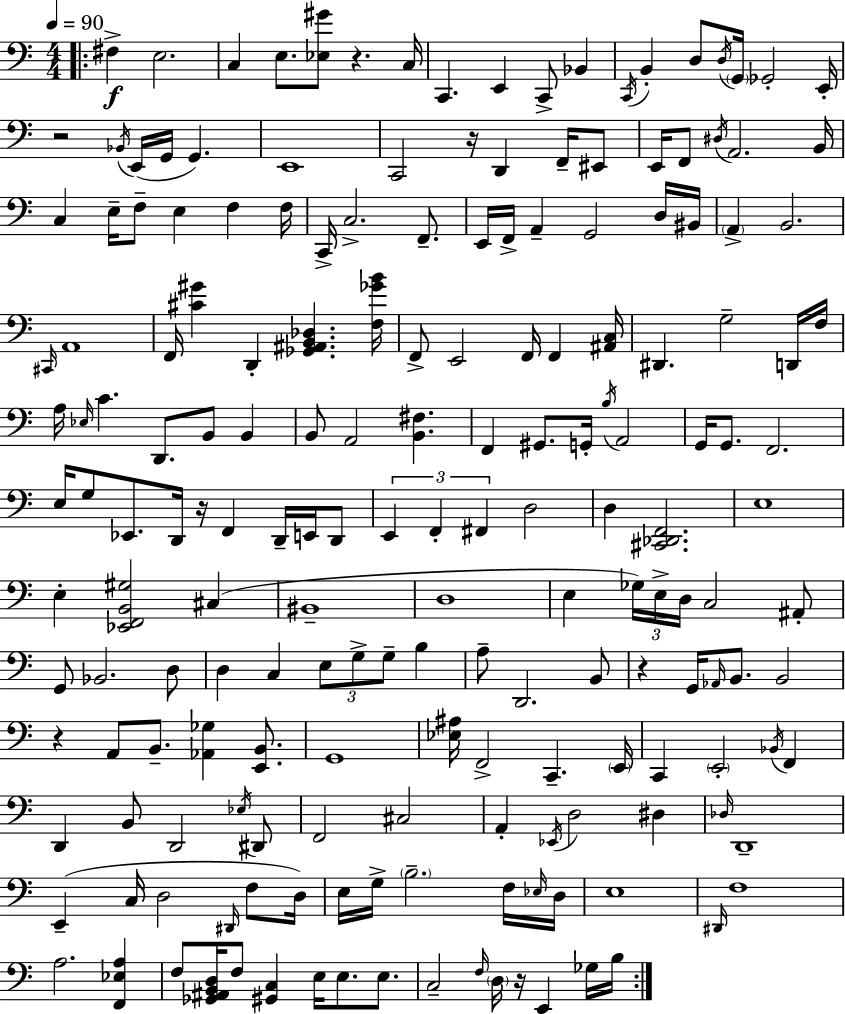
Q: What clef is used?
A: bass